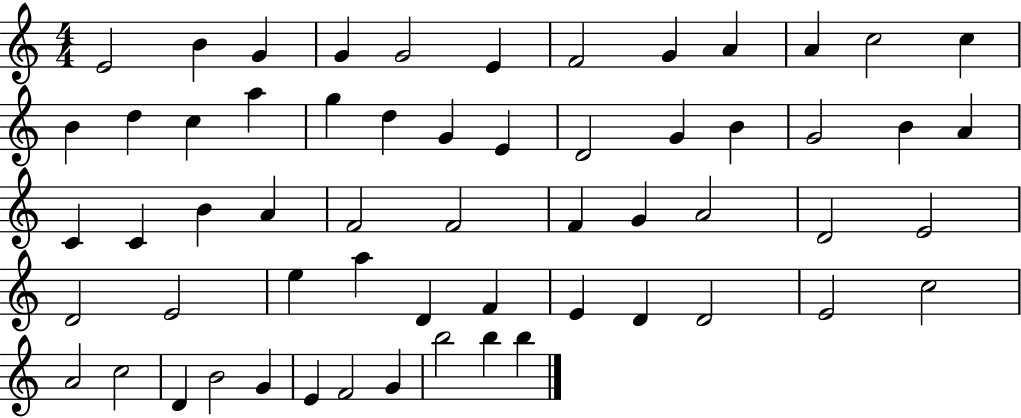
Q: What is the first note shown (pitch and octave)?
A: E4